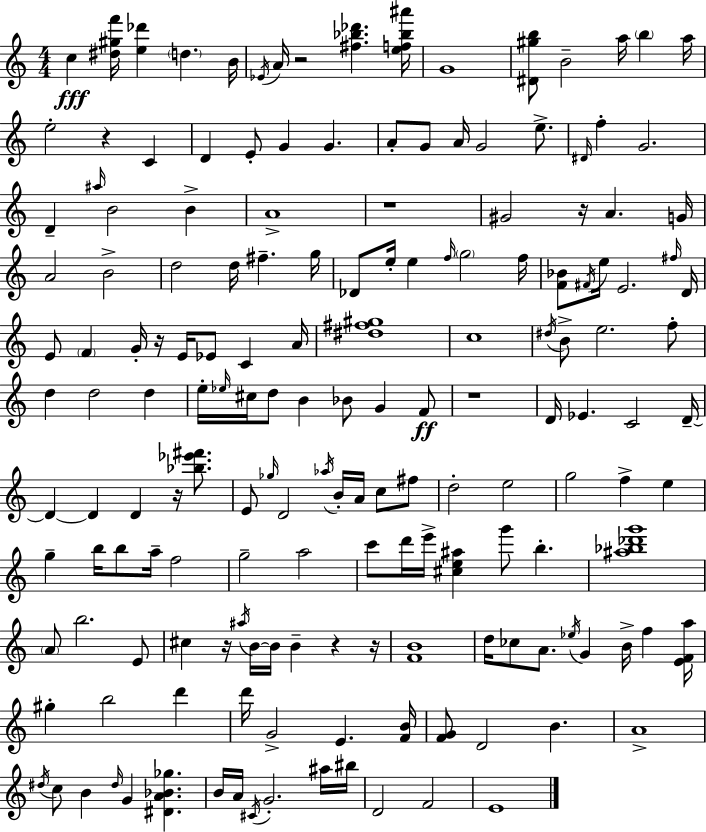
X:1
T:
M:4/4
L:1/8
K:C
!fff!c2 [^d^gf']/2 [e_d']2 =d3 B/2 | {/_E/2} A/2 z4 [^f_b_d']3 [=e=f_b^a']/2 | G8 | [^D^gb] !tenuto!B4 a/2 b2 a/2 |
.e4 z2 C2 | D2 .E G2 G3 | .A G A/2 G4 !accent!e3/2 | {^D/2} .f2 G6 |
!tenuto!D2 {^a/2} B4 !accent!B2 | !accent!A8 | z8 | ^G4 z/2 A3 =G/2 |
A4 !accent!B4 | d4 d/2 !tenuto!^f3 g/2 | _D .e/2 e2 {f/2} g4 f/2 | [F_B] {/^F/2} e/2 E6 {^f/2} D/2 |
E F2 .G/2 z/2 E/2 _E C2 A/2 | [^d^f^g]8 | c8 | {/^d/2} !accent!B e6 .f |
d2 d4 d2 | .e/2 {_e/2} ^c/2 d B2 _B G2 !ff!F | z8 | D/2 _E3 C4 !tenuto!D/2- |
D2- D2 D2 z/2 [_b_e'^f']3/2 | E {_g/2} D4 {/_a/2} .B/2 =A/2 c ^f | .d4 e4 | g4 !accent!f2 e2 |
!tenuto!g2 b/2 b !tenuto!a/2 f4 | !tenuto!g4 a4 | c' d'/2 !accent!e'/2 [^ce^a]2 g' .b3 | [^a_b_d'g']8 |
A b6 E | ^c2 z/2 {/^a/2} B/2- B/2 !tenuto!B2 z2 z/2 | [FB]8 | d/2 _c A3/2 {/_e/2} G2 !accent!B/2 f2 [=EFa]/2 |
.^g2 b4 d'2 | d'/2 !accent!G4 E3 [FB]/2 | [FG] D4 B3 | !accent!A8 |
{/^d/2} c B2 {^d/2} G2 [^DA_B_g]3 | B/2 A/2 {/^C/2} .G6 ^a/2 ^b/2 | D4 F4 | E8 |]